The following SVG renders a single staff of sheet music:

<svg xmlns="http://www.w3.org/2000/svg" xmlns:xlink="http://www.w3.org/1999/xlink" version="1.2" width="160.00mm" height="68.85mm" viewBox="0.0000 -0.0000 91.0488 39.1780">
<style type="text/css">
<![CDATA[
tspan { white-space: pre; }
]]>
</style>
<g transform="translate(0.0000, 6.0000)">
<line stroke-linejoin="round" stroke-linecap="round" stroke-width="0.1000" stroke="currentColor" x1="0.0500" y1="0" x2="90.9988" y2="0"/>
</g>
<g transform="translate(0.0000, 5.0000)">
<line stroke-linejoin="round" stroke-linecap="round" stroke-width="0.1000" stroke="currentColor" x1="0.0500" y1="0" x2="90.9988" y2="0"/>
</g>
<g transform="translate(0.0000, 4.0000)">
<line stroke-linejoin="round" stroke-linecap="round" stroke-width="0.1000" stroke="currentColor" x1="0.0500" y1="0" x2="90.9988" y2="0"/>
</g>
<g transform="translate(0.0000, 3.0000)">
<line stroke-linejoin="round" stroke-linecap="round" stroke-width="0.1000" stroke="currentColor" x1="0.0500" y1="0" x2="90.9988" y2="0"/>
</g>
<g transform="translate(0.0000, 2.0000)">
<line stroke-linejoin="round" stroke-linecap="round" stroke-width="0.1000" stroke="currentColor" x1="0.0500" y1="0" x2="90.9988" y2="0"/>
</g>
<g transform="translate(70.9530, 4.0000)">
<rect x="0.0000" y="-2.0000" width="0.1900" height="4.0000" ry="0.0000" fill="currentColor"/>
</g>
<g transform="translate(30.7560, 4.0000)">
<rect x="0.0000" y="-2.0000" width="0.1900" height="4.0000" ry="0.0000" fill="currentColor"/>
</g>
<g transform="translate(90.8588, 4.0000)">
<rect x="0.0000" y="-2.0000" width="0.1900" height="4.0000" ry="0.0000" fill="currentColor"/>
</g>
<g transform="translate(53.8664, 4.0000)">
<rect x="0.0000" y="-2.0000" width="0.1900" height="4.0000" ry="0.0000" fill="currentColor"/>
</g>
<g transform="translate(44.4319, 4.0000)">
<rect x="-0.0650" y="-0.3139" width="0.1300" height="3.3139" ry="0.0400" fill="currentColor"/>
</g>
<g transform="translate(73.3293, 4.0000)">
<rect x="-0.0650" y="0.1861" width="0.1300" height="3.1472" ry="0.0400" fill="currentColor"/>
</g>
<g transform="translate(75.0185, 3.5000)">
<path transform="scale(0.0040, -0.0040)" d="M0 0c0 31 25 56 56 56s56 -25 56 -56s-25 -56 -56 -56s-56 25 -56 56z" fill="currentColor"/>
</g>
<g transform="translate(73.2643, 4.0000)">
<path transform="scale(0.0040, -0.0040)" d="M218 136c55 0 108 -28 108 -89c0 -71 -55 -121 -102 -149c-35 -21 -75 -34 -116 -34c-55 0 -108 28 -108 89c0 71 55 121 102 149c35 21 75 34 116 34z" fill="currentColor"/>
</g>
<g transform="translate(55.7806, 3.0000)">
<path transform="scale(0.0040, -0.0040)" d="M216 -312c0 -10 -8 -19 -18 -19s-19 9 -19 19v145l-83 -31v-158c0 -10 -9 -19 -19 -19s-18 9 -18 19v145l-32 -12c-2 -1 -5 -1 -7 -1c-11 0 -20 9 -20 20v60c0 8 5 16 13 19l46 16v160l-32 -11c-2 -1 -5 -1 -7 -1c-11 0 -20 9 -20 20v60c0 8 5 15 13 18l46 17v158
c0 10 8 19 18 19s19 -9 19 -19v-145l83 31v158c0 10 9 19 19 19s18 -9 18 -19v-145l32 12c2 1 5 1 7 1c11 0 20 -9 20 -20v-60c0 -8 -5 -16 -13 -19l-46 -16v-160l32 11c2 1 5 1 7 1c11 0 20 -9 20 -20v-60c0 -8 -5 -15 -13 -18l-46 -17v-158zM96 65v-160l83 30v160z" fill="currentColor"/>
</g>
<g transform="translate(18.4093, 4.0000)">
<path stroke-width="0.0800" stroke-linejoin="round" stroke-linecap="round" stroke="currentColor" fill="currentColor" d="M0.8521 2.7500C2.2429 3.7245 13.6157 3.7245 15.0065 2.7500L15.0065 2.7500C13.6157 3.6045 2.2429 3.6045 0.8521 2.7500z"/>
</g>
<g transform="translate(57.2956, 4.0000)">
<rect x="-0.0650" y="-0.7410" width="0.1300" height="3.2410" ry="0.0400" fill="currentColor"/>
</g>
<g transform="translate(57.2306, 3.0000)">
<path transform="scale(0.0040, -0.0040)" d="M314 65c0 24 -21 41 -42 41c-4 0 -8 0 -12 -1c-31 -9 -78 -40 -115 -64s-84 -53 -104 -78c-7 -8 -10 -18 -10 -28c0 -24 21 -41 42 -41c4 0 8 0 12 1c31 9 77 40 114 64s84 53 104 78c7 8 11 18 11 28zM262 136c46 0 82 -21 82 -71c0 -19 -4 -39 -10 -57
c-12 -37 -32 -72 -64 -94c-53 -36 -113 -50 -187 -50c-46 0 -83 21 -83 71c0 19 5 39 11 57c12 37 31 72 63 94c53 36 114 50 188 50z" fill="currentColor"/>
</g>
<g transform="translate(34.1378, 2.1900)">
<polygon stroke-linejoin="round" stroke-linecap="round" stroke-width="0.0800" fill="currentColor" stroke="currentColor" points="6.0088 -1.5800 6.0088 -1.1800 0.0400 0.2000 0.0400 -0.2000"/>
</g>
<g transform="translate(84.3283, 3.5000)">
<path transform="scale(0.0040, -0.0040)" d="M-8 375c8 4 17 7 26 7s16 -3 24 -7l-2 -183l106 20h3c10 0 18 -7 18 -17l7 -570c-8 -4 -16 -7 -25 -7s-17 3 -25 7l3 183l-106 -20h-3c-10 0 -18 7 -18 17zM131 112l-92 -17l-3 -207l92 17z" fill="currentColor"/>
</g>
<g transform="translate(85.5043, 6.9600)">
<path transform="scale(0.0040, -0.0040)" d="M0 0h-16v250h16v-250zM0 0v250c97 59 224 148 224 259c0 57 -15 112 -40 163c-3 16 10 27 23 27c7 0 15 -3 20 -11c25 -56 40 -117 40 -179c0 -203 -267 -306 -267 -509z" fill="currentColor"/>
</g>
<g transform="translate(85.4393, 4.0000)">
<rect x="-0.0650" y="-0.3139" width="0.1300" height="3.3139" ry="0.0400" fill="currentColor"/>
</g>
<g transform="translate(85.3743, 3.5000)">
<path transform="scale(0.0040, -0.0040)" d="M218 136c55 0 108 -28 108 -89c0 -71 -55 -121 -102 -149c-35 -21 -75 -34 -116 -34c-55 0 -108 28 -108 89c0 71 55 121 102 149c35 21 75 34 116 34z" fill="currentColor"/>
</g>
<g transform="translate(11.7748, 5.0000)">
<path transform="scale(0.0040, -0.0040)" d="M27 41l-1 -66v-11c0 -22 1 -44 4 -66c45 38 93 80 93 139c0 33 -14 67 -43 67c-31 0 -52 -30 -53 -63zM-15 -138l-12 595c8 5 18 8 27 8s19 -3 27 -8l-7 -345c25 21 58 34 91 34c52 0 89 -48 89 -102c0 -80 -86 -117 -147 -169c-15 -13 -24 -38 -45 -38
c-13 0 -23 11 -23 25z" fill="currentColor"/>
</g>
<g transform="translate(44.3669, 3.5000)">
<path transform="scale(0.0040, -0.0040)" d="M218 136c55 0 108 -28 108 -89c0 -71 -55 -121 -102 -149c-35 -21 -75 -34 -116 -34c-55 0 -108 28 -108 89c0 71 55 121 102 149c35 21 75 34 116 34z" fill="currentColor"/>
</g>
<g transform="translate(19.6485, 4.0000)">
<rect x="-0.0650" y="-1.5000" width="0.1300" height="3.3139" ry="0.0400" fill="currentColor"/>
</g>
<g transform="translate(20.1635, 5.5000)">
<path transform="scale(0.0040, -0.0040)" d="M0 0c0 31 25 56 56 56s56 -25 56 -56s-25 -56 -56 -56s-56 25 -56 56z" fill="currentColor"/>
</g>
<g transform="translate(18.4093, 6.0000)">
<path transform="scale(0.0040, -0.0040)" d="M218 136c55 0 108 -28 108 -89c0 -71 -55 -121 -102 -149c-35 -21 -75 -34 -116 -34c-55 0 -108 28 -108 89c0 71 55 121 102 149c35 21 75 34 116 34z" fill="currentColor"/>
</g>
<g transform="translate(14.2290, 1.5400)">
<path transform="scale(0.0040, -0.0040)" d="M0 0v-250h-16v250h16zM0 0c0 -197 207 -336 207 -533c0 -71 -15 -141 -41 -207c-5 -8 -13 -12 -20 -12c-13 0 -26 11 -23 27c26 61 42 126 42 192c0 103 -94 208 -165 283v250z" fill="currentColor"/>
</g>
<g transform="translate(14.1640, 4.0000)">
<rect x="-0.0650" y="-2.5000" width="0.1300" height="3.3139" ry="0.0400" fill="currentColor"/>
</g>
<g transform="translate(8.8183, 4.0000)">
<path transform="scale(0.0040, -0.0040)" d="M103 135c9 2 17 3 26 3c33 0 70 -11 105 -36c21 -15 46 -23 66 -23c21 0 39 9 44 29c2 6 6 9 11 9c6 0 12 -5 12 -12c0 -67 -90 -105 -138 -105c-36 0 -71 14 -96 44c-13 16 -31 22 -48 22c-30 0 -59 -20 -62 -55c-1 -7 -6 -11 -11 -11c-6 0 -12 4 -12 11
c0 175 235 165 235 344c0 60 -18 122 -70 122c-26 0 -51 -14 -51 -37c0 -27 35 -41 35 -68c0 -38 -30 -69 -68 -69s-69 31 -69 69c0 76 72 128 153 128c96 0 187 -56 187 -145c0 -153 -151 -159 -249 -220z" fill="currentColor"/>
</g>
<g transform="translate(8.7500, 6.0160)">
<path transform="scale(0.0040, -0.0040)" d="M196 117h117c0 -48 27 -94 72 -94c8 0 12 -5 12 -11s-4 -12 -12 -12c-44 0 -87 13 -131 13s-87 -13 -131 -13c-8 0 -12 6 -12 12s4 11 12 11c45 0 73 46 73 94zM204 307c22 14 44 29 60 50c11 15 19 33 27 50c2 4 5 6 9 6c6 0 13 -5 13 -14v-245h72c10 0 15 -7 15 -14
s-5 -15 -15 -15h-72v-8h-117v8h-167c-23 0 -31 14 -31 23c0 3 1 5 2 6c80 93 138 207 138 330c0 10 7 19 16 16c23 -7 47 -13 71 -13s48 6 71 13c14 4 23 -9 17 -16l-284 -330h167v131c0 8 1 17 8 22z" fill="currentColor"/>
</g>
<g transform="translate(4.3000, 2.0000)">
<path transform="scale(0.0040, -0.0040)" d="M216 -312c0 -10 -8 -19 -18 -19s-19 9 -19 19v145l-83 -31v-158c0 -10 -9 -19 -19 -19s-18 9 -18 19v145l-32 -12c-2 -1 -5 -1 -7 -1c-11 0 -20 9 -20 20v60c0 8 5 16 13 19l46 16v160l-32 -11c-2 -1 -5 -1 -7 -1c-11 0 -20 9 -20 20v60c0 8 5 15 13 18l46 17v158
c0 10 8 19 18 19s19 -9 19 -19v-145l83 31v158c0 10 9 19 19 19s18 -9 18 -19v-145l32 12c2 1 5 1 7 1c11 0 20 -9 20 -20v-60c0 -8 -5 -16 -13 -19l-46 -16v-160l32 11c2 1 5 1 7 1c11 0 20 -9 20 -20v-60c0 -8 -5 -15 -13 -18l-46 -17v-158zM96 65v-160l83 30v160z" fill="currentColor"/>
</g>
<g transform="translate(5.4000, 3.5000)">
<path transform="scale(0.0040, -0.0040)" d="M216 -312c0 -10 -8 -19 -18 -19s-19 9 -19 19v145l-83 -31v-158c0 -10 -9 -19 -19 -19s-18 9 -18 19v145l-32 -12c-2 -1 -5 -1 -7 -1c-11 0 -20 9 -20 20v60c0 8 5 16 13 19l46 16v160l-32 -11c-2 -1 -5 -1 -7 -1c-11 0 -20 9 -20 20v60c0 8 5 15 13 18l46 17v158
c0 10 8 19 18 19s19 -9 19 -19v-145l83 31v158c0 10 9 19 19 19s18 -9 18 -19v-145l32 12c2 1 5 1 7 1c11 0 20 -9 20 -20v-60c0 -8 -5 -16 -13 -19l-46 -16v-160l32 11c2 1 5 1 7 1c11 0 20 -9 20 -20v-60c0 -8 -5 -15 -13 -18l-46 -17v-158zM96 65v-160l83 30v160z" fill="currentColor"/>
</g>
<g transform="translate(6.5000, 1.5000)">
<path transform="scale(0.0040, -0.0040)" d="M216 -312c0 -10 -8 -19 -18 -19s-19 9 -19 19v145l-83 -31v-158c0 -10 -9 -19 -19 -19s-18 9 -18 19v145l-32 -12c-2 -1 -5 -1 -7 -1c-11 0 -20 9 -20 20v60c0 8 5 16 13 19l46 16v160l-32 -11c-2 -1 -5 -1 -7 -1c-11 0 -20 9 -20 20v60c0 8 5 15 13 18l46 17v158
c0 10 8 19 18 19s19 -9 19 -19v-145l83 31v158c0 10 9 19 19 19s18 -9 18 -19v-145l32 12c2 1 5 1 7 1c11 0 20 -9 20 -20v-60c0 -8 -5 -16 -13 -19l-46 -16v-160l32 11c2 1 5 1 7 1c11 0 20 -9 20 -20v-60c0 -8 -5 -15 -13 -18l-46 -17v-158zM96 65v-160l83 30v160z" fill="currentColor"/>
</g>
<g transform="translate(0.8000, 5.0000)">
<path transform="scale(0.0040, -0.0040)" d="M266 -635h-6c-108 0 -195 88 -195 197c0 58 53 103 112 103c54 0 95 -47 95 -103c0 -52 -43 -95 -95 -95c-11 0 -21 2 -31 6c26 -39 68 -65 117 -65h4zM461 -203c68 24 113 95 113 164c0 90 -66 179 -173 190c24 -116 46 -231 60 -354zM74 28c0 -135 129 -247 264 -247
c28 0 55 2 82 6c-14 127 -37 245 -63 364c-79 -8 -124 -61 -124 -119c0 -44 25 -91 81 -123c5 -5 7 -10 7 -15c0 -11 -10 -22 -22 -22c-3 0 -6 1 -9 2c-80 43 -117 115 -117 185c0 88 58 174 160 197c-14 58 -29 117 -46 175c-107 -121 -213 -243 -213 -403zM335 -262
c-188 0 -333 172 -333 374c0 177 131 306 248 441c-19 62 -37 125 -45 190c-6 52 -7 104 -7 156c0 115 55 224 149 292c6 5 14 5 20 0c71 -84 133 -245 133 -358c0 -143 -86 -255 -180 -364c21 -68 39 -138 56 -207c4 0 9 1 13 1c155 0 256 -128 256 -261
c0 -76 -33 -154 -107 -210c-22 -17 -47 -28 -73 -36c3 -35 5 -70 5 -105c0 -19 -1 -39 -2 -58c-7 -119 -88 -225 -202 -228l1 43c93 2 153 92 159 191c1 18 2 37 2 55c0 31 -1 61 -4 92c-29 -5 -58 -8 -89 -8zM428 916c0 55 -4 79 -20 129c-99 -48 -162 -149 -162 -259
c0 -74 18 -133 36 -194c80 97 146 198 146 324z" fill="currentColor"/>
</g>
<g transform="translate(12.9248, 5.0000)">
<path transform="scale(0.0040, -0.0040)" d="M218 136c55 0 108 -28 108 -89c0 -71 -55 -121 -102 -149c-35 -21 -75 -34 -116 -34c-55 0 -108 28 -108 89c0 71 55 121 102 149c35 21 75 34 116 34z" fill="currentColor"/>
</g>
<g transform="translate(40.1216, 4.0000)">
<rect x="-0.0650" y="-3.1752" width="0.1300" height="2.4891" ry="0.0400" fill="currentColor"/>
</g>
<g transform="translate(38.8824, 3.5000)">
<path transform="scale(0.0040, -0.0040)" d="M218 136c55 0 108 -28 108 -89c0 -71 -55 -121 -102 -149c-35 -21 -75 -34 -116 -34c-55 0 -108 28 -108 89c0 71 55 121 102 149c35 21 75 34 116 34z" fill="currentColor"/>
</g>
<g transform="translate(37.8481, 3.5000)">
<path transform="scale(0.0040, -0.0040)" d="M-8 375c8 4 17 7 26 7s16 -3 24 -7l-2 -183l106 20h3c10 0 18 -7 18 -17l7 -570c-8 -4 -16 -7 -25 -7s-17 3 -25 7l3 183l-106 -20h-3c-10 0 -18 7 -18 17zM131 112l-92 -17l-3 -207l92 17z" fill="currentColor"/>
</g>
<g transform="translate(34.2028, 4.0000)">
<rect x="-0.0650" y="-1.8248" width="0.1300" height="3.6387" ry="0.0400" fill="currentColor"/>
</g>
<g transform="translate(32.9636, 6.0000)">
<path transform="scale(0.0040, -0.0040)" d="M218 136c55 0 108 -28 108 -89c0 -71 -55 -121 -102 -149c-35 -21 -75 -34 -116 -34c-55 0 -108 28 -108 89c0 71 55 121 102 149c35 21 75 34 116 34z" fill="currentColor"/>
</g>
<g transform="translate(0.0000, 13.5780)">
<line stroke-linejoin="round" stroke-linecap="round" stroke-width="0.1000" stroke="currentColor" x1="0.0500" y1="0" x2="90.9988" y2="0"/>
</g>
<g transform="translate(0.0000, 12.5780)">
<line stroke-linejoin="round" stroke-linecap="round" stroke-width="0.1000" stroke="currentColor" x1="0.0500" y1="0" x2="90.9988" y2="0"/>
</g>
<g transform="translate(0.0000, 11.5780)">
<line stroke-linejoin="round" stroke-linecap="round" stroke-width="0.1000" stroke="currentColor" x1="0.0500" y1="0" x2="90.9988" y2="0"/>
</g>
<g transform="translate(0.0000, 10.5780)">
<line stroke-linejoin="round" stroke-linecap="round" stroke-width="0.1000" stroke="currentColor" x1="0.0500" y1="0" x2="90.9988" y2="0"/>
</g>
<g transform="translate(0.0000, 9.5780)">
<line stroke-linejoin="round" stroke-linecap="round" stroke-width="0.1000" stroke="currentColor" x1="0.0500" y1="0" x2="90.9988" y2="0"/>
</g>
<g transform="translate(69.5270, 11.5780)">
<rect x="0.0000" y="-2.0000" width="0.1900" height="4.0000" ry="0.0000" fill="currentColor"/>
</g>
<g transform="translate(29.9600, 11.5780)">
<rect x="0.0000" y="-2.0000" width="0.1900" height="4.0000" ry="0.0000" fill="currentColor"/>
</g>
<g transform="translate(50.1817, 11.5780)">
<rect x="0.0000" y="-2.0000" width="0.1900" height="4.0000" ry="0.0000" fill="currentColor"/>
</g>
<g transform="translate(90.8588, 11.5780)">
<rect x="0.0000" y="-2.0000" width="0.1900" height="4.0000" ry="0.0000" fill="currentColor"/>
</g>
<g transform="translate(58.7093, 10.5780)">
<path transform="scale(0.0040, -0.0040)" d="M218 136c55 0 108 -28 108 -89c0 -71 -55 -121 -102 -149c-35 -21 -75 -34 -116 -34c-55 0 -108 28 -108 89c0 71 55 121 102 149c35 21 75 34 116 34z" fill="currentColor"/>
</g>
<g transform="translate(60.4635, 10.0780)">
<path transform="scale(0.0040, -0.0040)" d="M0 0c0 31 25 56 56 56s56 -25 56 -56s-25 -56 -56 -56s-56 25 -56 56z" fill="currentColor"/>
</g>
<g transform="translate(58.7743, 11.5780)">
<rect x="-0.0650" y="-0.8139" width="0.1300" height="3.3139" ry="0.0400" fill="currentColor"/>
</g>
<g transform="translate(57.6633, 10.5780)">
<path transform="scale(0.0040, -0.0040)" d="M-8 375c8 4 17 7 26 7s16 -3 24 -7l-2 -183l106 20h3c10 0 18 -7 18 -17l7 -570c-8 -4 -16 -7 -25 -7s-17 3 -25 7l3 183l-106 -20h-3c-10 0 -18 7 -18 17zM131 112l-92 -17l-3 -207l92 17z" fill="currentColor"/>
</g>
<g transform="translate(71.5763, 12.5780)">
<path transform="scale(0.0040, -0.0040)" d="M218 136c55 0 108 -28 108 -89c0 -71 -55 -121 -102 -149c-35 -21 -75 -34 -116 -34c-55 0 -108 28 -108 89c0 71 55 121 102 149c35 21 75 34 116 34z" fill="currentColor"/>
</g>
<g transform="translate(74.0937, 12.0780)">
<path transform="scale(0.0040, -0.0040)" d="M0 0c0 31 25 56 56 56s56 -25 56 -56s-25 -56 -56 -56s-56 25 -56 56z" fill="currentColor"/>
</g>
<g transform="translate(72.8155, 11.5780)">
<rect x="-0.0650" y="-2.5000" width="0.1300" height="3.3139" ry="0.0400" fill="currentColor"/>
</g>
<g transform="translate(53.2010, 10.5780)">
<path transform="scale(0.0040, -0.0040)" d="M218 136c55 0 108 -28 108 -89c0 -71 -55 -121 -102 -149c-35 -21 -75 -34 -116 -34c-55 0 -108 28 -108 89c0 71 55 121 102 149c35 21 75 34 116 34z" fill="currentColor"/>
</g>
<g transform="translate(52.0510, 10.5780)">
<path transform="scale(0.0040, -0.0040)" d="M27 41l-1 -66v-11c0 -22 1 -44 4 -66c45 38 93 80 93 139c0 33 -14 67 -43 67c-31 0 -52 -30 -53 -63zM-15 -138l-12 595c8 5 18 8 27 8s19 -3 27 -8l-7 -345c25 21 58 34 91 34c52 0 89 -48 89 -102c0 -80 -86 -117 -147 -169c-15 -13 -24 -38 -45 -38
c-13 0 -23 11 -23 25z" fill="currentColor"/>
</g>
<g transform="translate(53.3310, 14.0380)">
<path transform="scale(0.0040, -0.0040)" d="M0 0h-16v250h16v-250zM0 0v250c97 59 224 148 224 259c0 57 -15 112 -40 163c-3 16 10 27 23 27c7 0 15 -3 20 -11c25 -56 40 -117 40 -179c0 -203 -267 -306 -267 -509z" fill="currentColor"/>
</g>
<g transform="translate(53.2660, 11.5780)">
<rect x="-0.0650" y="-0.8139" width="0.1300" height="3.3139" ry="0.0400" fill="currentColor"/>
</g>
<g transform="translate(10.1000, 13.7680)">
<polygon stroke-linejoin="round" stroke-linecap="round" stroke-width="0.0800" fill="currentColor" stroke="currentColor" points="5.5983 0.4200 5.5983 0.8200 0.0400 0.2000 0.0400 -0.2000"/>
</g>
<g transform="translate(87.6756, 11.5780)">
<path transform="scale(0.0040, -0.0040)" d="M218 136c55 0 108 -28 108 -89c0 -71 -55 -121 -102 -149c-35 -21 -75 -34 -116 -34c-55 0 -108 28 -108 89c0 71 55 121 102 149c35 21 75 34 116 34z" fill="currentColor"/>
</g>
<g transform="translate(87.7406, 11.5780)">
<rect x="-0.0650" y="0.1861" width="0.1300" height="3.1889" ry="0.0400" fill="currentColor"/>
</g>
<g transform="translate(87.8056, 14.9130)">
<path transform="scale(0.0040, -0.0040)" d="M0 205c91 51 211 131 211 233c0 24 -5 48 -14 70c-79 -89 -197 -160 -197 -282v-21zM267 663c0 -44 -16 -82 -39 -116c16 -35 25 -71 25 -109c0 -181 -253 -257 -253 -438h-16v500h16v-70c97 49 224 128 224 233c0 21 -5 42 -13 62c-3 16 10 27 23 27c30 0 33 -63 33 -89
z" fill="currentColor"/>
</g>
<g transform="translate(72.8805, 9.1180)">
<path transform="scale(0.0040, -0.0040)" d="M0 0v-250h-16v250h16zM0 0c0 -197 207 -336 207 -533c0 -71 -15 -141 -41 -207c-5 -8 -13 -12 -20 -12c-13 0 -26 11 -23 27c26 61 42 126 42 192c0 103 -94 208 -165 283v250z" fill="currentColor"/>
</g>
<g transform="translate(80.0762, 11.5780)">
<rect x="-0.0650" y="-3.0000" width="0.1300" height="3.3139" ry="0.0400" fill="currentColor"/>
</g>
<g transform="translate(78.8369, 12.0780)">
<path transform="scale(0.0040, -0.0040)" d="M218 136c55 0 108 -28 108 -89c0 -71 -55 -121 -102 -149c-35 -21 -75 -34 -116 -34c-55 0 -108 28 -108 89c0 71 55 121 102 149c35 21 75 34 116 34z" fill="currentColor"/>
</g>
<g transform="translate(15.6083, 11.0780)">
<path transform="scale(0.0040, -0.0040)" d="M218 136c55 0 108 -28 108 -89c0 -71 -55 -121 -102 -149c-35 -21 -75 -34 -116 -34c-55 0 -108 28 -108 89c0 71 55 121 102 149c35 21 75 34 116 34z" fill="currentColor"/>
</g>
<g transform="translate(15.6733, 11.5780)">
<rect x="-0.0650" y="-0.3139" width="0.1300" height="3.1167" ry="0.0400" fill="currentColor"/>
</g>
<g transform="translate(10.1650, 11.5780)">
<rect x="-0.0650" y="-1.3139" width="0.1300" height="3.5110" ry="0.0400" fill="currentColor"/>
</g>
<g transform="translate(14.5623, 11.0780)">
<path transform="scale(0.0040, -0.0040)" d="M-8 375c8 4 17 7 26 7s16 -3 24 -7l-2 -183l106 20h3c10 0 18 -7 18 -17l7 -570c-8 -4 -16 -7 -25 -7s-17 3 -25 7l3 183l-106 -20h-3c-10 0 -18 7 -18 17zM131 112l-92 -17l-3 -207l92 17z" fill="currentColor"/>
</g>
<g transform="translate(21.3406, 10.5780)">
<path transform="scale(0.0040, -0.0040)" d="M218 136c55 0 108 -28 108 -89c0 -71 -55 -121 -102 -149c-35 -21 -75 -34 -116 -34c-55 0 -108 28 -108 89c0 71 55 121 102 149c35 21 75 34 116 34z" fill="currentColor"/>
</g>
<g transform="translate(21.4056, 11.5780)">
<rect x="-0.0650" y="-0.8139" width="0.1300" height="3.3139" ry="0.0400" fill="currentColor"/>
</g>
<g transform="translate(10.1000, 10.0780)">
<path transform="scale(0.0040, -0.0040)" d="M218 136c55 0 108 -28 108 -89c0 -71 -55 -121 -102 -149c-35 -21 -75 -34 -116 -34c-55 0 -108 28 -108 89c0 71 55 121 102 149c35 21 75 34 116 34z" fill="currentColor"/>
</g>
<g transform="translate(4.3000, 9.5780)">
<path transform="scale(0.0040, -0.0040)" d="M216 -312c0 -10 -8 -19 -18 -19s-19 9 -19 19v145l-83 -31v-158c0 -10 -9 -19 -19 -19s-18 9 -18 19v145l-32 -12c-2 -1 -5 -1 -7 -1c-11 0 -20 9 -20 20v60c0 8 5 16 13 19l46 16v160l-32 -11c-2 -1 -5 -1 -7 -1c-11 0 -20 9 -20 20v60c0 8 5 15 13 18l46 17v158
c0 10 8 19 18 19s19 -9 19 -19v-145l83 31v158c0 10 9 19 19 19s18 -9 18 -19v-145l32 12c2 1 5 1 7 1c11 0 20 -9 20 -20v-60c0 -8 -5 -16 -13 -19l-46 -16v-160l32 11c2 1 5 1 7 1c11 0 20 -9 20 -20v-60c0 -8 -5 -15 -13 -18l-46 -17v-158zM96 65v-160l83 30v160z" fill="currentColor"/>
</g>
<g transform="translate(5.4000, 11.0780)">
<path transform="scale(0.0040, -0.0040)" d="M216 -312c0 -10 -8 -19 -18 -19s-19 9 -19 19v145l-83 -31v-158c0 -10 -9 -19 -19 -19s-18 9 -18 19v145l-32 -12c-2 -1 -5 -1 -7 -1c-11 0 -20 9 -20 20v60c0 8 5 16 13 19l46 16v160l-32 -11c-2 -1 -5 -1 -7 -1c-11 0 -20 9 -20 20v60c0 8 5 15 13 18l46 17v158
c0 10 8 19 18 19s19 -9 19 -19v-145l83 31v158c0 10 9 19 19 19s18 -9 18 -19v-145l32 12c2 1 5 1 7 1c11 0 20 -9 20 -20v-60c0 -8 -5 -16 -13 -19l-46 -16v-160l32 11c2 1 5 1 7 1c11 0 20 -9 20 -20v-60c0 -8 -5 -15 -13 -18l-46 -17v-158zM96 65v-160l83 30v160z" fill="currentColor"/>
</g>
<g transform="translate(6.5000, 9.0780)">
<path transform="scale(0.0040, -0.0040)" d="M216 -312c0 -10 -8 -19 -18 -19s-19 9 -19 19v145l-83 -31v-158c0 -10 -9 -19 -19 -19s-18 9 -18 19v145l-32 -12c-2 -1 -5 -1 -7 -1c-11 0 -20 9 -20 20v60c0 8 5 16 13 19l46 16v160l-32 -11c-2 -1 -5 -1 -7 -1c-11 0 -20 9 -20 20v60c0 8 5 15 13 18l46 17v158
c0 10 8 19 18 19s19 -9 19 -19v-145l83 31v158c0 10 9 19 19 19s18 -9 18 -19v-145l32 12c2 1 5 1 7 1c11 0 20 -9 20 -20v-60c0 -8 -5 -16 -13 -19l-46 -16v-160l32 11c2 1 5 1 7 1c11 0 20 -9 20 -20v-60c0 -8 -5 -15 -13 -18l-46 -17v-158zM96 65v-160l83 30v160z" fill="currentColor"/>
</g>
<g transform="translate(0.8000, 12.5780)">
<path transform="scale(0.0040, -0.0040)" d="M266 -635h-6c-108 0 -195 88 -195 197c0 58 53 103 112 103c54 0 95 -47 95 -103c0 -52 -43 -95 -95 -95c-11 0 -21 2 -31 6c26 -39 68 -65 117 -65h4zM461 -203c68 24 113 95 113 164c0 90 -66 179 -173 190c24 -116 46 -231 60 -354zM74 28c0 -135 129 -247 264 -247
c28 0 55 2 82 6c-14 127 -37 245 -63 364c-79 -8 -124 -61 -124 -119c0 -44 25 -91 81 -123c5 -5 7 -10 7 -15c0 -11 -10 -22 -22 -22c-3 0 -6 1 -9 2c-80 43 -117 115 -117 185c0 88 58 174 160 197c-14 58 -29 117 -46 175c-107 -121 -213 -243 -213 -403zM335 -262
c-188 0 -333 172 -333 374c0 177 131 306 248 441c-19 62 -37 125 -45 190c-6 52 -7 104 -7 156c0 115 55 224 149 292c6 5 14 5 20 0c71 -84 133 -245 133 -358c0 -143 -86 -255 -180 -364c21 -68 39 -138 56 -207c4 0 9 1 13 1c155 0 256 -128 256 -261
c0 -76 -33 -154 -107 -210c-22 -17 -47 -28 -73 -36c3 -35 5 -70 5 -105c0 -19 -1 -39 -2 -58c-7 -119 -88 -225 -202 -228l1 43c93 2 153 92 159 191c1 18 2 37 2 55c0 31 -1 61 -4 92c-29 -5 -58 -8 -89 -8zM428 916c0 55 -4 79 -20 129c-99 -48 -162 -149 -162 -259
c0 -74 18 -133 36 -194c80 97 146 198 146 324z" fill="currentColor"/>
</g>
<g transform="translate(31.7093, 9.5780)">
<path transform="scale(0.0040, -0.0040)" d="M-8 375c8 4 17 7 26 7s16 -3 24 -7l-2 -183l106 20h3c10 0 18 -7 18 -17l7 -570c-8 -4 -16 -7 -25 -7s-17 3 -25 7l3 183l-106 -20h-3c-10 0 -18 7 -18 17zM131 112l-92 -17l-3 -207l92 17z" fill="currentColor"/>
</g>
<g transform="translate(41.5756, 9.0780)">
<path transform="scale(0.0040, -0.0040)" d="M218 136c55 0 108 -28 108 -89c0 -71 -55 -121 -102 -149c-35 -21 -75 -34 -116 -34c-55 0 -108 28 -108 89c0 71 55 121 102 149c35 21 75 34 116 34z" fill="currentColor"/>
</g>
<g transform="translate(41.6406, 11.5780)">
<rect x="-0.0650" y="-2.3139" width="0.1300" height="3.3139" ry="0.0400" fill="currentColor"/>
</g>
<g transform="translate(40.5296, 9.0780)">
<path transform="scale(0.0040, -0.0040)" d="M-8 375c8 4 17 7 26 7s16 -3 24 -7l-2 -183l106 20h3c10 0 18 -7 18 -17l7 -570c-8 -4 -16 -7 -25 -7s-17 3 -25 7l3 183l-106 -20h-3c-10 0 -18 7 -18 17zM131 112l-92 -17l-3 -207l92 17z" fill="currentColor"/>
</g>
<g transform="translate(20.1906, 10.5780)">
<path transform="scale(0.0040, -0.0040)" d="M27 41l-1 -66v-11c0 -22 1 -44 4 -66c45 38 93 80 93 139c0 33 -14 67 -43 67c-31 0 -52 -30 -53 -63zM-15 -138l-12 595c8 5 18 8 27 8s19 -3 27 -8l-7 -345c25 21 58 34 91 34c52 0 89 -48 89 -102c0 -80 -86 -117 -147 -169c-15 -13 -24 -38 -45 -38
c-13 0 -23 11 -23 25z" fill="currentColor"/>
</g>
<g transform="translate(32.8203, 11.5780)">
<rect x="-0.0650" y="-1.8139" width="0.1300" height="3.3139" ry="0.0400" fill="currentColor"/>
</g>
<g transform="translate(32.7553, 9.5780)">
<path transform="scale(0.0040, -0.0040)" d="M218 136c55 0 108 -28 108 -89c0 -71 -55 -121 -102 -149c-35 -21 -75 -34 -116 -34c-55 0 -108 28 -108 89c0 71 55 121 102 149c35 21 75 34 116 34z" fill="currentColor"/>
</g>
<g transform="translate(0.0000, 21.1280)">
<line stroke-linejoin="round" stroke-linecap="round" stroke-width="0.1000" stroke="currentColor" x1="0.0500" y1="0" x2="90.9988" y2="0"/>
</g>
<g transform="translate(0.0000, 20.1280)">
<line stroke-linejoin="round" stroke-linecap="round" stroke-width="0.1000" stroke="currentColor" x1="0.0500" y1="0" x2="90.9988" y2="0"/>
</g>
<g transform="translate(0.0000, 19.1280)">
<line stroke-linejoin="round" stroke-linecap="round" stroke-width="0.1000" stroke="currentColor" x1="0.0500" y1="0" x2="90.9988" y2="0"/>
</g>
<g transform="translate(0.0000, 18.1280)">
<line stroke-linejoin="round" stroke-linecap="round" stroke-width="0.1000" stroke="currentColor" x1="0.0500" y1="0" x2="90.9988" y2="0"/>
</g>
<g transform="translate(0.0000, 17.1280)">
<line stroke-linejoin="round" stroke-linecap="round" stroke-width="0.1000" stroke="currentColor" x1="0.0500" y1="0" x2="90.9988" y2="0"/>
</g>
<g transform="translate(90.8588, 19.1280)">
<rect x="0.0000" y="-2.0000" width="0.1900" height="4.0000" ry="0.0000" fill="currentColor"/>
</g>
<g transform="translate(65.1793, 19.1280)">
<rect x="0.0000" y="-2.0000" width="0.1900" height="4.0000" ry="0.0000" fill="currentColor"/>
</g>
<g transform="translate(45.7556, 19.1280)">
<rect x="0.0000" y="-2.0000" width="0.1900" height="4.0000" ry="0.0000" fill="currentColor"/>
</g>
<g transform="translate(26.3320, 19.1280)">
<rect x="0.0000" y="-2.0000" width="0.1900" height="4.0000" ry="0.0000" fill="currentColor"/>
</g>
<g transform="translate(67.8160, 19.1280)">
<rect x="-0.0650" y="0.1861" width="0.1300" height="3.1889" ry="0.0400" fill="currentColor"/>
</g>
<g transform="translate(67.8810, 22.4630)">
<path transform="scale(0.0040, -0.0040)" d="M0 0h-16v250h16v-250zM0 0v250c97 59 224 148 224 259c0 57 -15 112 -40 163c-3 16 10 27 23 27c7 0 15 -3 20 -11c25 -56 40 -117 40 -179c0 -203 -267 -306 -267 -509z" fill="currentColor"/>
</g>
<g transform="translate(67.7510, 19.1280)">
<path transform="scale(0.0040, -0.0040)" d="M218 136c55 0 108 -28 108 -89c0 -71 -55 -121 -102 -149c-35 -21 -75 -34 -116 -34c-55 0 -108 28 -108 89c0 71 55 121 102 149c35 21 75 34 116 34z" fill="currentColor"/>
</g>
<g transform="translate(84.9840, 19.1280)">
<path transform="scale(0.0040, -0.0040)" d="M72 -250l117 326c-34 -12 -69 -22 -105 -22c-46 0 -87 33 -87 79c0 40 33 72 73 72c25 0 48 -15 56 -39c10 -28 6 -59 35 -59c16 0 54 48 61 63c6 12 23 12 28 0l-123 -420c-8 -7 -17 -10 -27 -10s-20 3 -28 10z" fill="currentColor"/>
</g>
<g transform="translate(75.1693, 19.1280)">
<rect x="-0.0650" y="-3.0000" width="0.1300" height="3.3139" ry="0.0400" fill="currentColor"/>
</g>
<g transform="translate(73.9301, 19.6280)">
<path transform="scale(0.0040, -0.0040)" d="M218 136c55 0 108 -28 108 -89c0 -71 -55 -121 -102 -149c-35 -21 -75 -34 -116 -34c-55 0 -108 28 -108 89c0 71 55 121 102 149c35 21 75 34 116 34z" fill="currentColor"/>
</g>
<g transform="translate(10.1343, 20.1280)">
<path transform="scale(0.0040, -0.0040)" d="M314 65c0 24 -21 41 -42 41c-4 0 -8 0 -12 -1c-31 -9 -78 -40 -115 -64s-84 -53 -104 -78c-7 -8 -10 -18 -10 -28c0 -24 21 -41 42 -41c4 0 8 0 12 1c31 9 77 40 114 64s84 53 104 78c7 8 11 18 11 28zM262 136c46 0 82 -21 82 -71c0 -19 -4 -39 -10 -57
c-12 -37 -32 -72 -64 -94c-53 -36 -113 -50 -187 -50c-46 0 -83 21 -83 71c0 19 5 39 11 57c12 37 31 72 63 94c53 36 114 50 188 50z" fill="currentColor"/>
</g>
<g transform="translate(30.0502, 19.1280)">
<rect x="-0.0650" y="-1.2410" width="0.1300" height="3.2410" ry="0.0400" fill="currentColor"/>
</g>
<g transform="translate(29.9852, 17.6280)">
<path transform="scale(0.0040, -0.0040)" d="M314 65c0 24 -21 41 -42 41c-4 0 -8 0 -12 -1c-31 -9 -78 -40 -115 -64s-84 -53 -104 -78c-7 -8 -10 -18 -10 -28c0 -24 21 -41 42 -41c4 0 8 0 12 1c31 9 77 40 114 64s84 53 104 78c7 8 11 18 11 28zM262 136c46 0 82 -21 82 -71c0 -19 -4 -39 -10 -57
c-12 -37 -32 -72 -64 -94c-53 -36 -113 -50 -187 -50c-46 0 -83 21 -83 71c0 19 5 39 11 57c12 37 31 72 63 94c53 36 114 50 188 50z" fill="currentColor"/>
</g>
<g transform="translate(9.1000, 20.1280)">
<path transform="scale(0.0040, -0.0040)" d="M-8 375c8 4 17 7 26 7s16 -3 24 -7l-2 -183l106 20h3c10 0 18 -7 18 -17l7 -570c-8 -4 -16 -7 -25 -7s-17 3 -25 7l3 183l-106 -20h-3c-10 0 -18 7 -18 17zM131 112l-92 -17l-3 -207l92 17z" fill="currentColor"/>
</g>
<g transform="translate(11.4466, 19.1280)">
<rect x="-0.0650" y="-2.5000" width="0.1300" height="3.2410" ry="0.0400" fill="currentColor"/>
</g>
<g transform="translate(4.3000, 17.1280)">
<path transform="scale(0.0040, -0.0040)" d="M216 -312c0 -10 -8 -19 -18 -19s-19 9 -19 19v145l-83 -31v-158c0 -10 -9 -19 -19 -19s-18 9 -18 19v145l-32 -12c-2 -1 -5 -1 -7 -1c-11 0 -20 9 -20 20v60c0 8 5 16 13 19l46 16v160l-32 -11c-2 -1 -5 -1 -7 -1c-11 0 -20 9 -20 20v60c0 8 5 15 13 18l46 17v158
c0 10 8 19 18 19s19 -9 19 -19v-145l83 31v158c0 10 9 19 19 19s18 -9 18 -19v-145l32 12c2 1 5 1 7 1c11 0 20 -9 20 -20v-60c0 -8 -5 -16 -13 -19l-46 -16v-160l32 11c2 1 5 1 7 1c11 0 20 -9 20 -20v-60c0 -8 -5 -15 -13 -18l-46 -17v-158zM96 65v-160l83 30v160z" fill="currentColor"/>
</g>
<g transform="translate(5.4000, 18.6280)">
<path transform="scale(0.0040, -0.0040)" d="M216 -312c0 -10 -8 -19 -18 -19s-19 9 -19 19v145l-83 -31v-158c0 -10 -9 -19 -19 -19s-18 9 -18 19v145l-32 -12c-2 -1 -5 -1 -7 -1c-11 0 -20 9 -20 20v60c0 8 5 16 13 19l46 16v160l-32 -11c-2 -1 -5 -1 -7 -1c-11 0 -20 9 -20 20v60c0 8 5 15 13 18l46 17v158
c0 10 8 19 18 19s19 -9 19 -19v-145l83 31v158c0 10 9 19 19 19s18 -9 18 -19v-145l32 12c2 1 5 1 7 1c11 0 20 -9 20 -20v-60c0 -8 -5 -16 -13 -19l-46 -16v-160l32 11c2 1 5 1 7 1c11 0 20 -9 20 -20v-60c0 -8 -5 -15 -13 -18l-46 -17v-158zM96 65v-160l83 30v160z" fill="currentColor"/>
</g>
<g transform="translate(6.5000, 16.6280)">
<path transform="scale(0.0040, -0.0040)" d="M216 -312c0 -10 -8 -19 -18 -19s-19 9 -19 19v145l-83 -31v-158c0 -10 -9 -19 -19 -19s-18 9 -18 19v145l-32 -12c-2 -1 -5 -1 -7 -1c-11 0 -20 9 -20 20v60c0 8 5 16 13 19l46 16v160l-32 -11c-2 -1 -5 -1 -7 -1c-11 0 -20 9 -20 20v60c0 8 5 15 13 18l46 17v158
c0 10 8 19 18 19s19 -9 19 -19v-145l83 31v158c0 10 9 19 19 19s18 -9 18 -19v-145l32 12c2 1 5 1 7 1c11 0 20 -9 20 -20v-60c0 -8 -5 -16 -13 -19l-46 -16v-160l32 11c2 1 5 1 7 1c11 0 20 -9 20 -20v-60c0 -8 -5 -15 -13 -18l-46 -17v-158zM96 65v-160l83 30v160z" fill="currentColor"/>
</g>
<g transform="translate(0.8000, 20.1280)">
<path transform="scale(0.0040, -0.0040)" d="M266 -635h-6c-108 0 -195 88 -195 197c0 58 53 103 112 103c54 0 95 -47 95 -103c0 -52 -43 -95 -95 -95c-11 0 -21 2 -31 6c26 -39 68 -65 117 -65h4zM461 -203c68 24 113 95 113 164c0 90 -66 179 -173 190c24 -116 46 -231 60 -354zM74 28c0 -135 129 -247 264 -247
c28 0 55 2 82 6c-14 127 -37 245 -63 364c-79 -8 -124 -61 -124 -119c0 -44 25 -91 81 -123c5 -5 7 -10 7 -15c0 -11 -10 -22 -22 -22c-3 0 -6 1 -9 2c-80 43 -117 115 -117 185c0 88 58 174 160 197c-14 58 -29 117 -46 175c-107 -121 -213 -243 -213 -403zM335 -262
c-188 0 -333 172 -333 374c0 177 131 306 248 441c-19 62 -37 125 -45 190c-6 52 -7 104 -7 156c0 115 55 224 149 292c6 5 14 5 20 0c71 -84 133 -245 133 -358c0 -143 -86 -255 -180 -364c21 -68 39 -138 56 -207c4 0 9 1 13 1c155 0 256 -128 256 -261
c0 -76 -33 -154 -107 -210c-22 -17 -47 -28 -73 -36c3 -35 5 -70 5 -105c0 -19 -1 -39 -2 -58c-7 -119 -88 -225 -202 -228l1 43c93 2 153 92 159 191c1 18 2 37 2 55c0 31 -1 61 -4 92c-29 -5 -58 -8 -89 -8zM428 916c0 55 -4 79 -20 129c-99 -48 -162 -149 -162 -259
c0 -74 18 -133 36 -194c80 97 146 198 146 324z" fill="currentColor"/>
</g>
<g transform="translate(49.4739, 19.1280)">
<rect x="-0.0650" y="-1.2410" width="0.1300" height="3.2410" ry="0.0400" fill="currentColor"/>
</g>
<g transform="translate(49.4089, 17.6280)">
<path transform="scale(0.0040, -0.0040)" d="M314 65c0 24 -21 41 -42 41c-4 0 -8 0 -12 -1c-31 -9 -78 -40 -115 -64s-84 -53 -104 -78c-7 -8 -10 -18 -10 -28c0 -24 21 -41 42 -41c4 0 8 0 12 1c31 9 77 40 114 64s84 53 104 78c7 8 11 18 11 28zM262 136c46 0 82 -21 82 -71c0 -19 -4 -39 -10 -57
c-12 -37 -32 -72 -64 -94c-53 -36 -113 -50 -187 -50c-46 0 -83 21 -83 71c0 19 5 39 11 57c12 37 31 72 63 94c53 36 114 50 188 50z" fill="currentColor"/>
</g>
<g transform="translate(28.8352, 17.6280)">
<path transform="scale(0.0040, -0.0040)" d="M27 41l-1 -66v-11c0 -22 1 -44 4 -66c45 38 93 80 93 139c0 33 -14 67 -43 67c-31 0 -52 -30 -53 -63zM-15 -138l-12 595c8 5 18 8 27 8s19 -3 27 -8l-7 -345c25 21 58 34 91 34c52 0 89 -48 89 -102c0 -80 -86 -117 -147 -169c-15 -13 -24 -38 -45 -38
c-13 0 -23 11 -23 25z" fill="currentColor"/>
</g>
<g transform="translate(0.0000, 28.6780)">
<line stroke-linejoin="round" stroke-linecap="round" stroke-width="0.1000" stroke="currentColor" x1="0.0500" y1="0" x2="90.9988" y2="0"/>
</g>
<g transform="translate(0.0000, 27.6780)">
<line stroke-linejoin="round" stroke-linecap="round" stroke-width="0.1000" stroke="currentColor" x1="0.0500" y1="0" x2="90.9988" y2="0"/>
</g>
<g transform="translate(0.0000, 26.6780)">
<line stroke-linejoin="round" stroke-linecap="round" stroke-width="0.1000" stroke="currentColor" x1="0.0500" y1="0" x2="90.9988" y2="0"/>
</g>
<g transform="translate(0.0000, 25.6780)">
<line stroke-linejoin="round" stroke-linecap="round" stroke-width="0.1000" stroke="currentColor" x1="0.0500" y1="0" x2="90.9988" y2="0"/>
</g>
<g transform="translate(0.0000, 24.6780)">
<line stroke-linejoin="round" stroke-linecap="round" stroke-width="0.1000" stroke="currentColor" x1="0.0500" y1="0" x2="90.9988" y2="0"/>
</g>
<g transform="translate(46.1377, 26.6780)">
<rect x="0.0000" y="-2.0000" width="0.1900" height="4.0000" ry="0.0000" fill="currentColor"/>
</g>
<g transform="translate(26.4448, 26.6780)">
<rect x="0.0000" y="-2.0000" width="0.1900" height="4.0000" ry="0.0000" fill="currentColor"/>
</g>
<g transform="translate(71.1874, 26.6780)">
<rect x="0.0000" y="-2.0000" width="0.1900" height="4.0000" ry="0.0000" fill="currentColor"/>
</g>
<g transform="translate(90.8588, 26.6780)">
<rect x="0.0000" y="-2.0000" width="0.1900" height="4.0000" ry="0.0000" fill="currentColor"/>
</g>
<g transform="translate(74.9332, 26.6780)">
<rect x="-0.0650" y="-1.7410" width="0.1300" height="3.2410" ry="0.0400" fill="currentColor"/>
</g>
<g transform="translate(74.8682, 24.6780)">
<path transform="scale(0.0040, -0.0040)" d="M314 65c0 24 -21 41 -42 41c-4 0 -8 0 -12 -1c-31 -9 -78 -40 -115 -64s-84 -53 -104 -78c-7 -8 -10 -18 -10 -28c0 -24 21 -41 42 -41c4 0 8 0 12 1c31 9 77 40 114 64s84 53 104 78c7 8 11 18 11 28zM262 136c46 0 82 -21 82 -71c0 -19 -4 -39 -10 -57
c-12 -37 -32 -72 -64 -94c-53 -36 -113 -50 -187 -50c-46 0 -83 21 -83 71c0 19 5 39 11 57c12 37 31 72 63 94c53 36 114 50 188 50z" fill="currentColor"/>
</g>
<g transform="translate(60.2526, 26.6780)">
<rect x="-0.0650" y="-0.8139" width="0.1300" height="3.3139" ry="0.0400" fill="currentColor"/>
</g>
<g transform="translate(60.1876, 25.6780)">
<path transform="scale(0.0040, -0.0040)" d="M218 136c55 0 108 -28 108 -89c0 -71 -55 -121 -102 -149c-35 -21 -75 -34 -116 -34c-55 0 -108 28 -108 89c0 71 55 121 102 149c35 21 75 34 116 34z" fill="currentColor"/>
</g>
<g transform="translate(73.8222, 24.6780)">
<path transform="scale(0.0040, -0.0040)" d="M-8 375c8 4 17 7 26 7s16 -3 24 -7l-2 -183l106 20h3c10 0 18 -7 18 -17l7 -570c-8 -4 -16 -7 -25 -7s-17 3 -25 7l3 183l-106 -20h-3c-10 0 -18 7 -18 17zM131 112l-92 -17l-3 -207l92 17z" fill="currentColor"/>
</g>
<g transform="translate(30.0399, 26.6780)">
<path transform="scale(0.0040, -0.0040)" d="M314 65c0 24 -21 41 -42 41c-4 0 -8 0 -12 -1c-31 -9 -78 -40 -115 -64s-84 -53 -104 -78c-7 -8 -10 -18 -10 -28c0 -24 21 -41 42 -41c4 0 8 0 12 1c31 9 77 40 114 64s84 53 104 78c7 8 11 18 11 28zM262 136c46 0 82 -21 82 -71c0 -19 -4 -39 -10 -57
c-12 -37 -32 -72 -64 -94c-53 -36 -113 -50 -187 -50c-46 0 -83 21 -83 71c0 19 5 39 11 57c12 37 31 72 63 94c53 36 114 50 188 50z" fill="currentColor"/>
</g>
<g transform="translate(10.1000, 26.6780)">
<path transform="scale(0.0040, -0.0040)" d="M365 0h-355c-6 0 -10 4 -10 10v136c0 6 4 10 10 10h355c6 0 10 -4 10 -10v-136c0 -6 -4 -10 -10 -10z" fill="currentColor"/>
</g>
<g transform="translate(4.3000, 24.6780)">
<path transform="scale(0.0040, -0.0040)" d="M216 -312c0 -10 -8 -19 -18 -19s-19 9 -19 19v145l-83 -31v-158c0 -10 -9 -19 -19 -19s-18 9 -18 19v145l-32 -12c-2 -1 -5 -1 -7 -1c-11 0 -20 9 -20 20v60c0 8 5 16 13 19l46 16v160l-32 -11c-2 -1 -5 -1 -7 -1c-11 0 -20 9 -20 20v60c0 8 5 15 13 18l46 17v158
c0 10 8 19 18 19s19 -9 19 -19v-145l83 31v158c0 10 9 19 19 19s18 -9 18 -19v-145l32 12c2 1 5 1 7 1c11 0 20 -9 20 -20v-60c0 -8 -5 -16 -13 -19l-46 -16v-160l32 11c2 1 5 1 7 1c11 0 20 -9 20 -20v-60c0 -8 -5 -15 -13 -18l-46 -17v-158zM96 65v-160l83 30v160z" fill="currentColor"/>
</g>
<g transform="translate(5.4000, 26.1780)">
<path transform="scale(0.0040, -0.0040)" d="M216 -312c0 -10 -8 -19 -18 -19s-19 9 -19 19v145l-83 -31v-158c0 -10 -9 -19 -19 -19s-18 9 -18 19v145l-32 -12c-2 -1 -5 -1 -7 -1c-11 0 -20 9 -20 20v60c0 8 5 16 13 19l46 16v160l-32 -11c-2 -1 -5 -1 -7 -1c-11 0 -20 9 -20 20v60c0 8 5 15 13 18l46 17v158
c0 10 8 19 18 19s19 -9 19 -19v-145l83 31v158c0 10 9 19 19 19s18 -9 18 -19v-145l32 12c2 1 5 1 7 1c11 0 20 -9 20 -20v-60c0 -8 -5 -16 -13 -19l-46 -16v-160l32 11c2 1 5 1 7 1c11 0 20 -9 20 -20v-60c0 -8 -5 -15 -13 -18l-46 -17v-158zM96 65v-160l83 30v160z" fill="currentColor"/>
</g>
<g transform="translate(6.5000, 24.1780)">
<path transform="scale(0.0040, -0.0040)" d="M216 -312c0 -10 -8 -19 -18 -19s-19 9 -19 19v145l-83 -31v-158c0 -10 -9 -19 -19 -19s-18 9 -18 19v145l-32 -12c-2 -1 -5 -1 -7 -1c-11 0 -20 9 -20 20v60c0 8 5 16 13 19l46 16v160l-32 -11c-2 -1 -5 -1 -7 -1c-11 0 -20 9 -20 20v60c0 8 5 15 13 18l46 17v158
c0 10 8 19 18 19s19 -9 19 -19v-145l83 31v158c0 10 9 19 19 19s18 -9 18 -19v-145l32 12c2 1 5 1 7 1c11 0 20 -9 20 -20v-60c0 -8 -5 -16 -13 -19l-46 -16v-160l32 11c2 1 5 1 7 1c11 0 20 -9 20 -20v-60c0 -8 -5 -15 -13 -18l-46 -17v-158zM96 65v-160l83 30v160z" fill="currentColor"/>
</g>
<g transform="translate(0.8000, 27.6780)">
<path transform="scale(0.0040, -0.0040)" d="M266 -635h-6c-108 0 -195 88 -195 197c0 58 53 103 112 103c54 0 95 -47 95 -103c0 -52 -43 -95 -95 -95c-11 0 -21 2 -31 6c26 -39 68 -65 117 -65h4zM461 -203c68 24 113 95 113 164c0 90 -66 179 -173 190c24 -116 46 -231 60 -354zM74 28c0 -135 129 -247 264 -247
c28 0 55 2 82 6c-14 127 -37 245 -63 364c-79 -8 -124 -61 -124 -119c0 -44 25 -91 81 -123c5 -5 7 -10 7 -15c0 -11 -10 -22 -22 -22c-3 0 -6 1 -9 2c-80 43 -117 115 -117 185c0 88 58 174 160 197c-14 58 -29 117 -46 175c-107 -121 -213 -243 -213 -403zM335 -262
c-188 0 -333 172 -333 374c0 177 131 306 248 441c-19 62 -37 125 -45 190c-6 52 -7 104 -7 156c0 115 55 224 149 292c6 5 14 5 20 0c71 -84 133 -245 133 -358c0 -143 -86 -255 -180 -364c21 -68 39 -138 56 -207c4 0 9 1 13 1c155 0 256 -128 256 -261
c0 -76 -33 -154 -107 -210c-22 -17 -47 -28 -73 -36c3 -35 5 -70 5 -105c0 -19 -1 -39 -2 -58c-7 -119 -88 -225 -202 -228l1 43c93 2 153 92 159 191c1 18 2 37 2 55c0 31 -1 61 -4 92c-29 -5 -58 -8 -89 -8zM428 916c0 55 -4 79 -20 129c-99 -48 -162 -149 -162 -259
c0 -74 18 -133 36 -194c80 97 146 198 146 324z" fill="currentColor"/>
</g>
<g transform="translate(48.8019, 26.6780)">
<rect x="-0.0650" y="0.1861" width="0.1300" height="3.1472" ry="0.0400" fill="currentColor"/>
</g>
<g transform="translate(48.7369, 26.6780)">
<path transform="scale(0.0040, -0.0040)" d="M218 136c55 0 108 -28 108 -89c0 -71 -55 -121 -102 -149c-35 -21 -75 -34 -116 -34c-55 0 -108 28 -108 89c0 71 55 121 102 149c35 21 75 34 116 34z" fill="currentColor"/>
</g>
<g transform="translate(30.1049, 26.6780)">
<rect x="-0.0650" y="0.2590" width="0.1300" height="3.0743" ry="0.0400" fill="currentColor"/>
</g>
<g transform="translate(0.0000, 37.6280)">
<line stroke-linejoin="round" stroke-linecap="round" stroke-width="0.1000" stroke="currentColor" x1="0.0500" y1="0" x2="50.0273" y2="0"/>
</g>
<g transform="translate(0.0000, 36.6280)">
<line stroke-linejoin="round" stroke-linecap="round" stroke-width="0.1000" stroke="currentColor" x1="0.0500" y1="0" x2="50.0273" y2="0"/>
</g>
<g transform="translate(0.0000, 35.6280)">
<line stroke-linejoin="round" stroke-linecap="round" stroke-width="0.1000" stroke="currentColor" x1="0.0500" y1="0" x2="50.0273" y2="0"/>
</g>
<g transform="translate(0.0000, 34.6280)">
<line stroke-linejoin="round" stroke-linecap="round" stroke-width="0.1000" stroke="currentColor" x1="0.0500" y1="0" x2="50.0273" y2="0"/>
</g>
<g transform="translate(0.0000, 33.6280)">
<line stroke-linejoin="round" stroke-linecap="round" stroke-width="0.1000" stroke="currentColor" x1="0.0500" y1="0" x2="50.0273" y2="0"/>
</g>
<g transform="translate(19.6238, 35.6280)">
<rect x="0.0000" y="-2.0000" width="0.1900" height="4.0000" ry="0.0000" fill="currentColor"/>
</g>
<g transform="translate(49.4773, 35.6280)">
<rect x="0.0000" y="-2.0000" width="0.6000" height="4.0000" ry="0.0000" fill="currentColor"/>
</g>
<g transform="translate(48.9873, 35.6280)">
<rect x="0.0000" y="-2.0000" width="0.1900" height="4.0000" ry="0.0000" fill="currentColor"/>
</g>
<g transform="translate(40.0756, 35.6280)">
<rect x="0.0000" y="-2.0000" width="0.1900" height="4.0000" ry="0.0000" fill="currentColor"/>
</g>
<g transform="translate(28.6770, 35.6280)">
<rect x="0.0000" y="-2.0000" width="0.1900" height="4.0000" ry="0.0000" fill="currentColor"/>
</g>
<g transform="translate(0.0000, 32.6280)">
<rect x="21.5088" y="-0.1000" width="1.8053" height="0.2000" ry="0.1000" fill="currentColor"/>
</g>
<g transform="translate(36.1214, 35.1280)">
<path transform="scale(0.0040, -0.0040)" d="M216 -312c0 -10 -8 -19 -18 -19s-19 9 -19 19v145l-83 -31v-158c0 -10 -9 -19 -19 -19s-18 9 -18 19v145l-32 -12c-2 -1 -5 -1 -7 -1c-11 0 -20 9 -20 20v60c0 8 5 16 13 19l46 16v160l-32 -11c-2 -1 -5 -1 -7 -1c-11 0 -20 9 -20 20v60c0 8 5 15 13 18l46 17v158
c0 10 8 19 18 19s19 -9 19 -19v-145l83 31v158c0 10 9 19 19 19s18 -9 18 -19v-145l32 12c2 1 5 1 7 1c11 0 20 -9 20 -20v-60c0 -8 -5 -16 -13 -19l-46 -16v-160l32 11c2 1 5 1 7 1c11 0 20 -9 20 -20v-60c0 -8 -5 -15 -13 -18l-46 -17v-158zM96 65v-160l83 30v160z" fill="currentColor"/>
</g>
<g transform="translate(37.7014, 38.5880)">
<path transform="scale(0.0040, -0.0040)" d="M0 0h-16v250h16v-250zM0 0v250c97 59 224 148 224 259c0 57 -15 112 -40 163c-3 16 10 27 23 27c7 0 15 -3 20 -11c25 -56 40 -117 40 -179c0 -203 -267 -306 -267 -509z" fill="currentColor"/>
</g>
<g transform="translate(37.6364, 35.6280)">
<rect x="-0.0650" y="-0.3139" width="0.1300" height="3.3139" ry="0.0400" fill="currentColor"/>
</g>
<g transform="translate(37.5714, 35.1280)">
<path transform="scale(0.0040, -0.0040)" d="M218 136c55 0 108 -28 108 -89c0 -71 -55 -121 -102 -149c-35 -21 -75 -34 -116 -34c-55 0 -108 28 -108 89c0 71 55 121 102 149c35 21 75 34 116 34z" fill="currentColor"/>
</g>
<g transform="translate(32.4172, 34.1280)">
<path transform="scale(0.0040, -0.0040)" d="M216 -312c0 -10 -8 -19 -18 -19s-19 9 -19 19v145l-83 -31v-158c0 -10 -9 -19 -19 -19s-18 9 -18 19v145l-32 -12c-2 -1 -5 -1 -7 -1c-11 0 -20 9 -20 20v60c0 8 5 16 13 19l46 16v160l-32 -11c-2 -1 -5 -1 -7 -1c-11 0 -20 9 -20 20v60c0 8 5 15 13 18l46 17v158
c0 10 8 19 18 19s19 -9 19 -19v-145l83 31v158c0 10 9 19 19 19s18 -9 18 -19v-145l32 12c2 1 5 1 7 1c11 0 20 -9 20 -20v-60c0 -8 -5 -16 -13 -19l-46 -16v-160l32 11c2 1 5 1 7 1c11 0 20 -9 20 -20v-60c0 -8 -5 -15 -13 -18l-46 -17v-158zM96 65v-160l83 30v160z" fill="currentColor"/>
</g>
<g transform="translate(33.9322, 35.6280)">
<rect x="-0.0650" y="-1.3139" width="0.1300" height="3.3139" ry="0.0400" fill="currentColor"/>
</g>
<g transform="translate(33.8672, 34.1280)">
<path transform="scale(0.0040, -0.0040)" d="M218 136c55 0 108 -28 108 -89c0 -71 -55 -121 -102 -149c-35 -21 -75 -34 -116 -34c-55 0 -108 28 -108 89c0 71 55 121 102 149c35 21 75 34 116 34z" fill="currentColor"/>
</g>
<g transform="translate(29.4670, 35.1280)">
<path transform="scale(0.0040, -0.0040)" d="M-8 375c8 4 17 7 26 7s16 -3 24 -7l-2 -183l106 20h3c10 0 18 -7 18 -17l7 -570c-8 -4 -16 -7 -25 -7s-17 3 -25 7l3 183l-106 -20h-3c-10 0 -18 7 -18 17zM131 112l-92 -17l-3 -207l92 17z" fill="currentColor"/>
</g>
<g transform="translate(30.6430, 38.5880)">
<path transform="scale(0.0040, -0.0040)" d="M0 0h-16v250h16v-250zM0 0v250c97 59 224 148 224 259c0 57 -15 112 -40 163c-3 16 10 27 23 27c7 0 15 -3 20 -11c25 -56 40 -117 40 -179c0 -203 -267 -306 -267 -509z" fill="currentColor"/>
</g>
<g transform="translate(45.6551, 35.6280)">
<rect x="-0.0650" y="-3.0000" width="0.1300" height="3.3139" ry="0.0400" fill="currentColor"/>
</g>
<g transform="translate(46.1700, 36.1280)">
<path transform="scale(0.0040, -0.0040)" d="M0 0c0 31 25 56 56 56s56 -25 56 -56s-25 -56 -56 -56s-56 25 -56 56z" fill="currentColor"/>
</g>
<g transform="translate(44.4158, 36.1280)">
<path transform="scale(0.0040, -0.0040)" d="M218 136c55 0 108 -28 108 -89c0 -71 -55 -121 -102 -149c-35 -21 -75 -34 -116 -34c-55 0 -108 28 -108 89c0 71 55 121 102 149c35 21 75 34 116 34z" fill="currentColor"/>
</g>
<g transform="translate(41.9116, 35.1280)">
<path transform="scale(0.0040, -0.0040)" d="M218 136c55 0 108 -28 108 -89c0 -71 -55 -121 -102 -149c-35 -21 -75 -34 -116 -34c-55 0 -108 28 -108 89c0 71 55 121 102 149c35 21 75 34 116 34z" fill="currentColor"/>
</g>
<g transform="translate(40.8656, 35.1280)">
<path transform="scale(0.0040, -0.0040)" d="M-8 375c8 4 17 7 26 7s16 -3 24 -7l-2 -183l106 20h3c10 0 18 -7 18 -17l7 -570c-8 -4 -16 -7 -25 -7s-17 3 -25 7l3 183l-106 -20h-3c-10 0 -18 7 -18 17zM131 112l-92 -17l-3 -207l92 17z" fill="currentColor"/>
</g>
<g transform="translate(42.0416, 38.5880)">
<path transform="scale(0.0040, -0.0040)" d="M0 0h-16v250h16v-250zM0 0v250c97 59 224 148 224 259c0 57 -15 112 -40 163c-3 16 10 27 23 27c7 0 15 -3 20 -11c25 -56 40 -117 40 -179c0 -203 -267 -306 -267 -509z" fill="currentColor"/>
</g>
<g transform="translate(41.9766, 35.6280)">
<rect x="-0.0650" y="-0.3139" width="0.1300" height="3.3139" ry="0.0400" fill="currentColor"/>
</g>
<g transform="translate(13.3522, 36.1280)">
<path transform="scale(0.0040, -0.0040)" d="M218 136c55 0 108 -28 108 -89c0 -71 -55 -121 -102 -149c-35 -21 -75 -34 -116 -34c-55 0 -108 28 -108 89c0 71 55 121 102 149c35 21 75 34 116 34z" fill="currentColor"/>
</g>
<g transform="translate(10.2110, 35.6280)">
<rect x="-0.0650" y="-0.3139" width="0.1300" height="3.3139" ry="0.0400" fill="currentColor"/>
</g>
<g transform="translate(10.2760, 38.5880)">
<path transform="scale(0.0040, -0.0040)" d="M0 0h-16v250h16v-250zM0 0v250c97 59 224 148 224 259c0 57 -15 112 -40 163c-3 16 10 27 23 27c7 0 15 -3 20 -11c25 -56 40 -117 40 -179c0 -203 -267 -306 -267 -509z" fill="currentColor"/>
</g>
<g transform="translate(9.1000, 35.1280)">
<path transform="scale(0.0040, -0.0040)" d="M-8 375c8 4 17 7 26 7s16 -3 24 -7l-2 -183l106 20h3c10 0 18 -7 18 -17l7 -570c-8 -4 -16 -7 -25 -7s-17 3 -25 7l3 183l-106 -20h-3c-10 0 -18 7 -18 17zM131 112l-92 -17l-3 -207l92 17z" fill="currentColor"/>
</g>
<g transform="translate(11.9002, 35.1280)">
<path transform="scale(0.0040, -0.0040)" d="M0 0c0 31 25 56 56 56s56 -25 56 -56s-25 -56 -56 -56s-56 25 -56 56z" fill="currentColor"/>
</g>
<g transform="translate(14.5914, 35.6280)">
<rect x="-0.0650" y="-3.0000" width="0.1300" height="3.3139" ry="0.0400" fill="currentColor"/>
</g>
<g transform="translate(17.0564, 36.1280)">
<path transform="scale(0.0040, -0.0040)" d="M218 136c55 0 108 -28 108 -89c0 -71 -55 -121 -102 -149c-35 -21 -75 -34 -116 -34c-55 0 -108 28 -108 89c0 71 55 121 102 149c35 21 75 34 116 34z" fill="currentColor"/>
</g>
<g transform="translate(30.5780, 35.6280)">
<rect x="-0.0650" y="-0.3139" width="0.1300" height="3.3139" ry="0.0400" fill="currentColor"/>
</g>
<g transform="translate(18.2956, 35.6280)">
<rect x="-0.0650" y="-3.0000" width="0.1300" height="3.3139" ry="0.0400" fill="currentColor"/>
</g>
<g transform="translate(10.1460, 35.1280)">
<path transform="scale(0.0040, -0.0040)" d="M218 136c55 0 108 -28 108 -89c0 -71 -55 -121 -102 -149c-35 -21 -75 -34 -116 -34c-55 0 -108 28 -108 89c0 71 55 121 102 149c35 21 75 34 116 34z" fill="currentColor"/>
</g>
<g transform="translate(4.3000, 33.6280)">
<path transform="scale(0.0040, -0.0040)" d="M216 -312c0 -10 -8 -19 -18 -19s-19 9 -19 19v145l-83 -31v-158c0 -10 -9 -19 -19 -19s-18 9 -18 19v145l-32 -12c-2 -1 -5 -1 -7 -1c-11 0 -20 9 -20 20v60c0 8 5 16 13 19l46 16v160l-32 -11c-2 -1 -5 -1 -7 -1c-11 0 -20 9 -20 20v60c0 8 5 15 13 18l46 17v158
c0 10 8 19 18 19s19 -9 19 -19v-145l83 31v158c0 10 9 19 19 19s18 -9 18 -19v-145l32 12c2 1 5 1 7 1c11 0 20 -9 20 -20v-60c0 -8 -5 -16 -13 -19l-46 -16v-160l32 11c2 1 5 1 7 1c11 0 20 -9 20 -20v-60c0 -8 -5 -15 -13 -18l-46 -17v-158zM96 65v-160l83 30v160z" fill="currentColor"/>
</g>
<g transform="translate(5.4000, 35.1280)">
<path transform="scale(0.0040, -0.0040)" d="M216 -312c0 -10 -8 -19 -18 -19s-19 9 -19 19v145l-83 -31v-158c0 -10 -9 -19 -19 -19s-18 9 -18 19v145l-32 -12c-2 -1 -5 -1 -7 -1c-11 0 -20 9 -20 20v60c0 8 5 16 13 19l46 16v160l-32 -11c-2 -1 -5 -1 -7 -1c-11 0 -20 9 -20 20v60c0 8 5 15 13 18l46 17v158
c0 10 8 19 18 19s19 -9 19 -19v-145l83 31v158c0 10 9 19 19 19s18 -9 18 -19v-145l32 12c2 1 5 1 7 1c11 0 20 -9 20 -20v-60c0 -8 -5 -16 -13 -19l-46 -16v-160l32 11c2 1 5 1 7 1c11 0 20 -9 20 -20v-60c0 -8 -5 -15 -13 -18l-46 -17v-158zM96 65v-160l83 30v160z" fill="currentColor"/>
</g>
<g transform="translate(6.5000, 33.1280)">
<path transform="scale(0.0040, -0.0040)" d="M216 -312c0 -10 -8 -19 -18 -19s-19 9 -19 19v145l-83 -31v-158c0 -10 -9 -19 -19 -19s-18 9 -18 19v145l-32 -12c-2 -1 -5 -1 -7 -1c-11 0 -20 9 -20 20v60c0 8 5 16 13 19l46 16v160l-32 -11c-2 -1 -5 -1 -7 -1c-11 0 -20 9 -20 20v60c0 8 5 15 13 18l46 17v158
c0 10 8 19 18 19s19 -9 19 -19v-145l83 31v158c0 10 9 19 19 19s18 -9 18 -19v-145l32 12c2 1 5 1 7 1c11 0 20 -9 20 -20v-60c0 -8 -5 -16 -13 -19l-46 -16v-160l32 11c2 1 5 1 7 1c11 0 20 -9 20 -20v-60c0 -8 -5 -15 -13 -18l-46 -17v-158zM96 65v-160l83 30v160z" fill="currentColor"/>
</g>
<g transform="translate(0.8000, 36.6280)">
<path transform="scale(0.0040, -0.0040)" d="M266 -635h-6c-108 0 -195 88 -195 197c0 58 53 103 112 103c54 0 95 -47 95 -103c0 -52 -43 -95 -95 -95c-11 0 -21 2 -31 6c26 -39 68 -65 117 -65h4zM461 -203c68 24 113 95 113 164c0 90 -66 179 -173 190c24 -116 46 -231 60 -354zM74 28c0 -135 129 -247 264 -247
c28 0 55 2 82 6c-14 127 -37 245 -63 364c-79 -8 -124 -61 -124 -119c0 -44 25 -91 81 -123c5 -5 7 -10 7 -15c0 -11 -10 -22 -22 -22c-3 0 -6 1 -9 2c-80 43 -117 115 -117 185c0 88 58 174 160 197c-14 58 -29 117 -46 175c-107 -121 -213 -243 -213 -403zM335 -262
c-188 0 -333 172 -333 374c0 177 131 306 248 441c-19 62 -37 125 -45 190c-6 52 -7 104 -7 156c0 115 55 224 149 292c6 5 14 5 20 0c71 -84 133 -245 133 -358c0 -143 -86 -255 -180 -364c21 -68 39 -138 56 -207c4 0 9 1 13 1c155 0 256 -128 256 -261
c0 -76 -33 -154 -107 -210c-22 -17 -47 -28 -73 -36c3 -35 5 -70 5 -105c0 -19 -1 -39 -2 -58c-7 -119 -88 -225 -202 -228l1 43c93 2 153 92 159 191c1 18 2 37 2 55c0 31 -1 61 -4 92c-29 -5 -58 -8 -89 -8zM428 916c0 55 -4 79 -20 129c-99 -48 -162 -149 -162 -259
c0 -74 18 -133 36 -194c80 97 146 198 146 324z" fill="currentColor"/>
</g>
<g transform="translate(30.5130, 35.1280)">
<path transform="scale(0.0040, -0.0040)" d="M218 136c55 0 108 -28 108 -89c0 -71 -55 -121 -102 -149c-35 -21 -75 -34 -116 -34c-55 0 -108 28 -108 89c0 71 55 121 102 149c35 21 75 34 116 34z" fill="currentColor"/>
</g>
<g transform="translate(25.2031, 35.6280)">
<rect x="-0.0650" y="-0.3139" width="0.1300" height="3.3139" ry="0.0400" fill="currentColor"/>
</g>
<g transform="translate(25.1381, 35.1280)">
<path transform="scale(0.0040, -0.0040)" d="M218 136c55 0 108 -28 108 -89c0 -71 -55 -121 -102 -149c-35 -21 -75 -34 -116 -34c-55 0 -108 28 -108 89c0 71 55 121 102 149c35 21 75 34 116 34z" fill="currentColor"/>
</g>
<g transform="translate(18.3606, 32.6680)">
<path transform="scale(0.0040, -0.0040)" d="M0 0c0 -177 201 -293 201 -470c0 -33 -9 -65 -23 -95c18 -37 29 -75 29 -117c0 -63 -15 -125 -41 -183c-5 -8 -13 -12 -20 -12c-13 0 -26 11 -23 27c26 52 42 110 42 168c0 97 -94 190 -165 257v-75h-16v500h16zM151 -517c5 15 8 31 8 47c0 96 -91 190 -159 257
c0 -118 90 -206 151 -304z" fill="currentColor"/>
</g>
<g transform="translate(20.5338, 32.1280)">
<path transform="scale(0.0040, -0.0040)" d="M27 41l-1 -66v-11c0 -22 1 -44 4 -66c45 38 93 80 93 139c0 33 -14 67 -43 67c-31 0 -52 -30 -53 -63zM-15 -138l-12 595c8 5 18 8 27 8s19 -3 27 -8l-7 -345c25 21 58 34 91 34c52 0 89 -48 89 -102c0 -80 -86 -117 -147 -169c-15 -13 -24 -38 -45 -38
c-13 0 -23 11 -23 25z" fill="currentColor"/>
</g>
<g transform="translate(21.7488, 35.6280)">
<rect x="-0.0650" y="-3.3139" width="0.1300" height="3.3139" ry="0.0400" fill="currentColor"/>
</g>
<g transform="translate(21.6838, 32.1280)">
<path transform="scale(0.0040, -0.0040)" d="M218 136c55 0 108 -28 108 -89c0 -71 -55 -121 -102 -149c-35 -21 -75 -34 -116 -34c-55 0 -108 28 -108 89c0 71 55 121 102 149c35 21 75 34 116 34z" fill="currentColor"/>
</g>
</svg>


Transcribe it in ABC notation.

X:1
T:
M:2/4
L:1/8
K:A
_G E3- | E =c =c2 | ^d4 | B3 =c |
e =c _d2 | =f2 =g2 | _d =d3 | G3/2 A2 B/2 |
=G4 | _e4 | e4 | B A2 z |
z4 | B4 | B2 d2 | =f4 |
=c3/2 A2 A/2 | _b2 c2 | =c ^e2 ^c | =c A3 |]